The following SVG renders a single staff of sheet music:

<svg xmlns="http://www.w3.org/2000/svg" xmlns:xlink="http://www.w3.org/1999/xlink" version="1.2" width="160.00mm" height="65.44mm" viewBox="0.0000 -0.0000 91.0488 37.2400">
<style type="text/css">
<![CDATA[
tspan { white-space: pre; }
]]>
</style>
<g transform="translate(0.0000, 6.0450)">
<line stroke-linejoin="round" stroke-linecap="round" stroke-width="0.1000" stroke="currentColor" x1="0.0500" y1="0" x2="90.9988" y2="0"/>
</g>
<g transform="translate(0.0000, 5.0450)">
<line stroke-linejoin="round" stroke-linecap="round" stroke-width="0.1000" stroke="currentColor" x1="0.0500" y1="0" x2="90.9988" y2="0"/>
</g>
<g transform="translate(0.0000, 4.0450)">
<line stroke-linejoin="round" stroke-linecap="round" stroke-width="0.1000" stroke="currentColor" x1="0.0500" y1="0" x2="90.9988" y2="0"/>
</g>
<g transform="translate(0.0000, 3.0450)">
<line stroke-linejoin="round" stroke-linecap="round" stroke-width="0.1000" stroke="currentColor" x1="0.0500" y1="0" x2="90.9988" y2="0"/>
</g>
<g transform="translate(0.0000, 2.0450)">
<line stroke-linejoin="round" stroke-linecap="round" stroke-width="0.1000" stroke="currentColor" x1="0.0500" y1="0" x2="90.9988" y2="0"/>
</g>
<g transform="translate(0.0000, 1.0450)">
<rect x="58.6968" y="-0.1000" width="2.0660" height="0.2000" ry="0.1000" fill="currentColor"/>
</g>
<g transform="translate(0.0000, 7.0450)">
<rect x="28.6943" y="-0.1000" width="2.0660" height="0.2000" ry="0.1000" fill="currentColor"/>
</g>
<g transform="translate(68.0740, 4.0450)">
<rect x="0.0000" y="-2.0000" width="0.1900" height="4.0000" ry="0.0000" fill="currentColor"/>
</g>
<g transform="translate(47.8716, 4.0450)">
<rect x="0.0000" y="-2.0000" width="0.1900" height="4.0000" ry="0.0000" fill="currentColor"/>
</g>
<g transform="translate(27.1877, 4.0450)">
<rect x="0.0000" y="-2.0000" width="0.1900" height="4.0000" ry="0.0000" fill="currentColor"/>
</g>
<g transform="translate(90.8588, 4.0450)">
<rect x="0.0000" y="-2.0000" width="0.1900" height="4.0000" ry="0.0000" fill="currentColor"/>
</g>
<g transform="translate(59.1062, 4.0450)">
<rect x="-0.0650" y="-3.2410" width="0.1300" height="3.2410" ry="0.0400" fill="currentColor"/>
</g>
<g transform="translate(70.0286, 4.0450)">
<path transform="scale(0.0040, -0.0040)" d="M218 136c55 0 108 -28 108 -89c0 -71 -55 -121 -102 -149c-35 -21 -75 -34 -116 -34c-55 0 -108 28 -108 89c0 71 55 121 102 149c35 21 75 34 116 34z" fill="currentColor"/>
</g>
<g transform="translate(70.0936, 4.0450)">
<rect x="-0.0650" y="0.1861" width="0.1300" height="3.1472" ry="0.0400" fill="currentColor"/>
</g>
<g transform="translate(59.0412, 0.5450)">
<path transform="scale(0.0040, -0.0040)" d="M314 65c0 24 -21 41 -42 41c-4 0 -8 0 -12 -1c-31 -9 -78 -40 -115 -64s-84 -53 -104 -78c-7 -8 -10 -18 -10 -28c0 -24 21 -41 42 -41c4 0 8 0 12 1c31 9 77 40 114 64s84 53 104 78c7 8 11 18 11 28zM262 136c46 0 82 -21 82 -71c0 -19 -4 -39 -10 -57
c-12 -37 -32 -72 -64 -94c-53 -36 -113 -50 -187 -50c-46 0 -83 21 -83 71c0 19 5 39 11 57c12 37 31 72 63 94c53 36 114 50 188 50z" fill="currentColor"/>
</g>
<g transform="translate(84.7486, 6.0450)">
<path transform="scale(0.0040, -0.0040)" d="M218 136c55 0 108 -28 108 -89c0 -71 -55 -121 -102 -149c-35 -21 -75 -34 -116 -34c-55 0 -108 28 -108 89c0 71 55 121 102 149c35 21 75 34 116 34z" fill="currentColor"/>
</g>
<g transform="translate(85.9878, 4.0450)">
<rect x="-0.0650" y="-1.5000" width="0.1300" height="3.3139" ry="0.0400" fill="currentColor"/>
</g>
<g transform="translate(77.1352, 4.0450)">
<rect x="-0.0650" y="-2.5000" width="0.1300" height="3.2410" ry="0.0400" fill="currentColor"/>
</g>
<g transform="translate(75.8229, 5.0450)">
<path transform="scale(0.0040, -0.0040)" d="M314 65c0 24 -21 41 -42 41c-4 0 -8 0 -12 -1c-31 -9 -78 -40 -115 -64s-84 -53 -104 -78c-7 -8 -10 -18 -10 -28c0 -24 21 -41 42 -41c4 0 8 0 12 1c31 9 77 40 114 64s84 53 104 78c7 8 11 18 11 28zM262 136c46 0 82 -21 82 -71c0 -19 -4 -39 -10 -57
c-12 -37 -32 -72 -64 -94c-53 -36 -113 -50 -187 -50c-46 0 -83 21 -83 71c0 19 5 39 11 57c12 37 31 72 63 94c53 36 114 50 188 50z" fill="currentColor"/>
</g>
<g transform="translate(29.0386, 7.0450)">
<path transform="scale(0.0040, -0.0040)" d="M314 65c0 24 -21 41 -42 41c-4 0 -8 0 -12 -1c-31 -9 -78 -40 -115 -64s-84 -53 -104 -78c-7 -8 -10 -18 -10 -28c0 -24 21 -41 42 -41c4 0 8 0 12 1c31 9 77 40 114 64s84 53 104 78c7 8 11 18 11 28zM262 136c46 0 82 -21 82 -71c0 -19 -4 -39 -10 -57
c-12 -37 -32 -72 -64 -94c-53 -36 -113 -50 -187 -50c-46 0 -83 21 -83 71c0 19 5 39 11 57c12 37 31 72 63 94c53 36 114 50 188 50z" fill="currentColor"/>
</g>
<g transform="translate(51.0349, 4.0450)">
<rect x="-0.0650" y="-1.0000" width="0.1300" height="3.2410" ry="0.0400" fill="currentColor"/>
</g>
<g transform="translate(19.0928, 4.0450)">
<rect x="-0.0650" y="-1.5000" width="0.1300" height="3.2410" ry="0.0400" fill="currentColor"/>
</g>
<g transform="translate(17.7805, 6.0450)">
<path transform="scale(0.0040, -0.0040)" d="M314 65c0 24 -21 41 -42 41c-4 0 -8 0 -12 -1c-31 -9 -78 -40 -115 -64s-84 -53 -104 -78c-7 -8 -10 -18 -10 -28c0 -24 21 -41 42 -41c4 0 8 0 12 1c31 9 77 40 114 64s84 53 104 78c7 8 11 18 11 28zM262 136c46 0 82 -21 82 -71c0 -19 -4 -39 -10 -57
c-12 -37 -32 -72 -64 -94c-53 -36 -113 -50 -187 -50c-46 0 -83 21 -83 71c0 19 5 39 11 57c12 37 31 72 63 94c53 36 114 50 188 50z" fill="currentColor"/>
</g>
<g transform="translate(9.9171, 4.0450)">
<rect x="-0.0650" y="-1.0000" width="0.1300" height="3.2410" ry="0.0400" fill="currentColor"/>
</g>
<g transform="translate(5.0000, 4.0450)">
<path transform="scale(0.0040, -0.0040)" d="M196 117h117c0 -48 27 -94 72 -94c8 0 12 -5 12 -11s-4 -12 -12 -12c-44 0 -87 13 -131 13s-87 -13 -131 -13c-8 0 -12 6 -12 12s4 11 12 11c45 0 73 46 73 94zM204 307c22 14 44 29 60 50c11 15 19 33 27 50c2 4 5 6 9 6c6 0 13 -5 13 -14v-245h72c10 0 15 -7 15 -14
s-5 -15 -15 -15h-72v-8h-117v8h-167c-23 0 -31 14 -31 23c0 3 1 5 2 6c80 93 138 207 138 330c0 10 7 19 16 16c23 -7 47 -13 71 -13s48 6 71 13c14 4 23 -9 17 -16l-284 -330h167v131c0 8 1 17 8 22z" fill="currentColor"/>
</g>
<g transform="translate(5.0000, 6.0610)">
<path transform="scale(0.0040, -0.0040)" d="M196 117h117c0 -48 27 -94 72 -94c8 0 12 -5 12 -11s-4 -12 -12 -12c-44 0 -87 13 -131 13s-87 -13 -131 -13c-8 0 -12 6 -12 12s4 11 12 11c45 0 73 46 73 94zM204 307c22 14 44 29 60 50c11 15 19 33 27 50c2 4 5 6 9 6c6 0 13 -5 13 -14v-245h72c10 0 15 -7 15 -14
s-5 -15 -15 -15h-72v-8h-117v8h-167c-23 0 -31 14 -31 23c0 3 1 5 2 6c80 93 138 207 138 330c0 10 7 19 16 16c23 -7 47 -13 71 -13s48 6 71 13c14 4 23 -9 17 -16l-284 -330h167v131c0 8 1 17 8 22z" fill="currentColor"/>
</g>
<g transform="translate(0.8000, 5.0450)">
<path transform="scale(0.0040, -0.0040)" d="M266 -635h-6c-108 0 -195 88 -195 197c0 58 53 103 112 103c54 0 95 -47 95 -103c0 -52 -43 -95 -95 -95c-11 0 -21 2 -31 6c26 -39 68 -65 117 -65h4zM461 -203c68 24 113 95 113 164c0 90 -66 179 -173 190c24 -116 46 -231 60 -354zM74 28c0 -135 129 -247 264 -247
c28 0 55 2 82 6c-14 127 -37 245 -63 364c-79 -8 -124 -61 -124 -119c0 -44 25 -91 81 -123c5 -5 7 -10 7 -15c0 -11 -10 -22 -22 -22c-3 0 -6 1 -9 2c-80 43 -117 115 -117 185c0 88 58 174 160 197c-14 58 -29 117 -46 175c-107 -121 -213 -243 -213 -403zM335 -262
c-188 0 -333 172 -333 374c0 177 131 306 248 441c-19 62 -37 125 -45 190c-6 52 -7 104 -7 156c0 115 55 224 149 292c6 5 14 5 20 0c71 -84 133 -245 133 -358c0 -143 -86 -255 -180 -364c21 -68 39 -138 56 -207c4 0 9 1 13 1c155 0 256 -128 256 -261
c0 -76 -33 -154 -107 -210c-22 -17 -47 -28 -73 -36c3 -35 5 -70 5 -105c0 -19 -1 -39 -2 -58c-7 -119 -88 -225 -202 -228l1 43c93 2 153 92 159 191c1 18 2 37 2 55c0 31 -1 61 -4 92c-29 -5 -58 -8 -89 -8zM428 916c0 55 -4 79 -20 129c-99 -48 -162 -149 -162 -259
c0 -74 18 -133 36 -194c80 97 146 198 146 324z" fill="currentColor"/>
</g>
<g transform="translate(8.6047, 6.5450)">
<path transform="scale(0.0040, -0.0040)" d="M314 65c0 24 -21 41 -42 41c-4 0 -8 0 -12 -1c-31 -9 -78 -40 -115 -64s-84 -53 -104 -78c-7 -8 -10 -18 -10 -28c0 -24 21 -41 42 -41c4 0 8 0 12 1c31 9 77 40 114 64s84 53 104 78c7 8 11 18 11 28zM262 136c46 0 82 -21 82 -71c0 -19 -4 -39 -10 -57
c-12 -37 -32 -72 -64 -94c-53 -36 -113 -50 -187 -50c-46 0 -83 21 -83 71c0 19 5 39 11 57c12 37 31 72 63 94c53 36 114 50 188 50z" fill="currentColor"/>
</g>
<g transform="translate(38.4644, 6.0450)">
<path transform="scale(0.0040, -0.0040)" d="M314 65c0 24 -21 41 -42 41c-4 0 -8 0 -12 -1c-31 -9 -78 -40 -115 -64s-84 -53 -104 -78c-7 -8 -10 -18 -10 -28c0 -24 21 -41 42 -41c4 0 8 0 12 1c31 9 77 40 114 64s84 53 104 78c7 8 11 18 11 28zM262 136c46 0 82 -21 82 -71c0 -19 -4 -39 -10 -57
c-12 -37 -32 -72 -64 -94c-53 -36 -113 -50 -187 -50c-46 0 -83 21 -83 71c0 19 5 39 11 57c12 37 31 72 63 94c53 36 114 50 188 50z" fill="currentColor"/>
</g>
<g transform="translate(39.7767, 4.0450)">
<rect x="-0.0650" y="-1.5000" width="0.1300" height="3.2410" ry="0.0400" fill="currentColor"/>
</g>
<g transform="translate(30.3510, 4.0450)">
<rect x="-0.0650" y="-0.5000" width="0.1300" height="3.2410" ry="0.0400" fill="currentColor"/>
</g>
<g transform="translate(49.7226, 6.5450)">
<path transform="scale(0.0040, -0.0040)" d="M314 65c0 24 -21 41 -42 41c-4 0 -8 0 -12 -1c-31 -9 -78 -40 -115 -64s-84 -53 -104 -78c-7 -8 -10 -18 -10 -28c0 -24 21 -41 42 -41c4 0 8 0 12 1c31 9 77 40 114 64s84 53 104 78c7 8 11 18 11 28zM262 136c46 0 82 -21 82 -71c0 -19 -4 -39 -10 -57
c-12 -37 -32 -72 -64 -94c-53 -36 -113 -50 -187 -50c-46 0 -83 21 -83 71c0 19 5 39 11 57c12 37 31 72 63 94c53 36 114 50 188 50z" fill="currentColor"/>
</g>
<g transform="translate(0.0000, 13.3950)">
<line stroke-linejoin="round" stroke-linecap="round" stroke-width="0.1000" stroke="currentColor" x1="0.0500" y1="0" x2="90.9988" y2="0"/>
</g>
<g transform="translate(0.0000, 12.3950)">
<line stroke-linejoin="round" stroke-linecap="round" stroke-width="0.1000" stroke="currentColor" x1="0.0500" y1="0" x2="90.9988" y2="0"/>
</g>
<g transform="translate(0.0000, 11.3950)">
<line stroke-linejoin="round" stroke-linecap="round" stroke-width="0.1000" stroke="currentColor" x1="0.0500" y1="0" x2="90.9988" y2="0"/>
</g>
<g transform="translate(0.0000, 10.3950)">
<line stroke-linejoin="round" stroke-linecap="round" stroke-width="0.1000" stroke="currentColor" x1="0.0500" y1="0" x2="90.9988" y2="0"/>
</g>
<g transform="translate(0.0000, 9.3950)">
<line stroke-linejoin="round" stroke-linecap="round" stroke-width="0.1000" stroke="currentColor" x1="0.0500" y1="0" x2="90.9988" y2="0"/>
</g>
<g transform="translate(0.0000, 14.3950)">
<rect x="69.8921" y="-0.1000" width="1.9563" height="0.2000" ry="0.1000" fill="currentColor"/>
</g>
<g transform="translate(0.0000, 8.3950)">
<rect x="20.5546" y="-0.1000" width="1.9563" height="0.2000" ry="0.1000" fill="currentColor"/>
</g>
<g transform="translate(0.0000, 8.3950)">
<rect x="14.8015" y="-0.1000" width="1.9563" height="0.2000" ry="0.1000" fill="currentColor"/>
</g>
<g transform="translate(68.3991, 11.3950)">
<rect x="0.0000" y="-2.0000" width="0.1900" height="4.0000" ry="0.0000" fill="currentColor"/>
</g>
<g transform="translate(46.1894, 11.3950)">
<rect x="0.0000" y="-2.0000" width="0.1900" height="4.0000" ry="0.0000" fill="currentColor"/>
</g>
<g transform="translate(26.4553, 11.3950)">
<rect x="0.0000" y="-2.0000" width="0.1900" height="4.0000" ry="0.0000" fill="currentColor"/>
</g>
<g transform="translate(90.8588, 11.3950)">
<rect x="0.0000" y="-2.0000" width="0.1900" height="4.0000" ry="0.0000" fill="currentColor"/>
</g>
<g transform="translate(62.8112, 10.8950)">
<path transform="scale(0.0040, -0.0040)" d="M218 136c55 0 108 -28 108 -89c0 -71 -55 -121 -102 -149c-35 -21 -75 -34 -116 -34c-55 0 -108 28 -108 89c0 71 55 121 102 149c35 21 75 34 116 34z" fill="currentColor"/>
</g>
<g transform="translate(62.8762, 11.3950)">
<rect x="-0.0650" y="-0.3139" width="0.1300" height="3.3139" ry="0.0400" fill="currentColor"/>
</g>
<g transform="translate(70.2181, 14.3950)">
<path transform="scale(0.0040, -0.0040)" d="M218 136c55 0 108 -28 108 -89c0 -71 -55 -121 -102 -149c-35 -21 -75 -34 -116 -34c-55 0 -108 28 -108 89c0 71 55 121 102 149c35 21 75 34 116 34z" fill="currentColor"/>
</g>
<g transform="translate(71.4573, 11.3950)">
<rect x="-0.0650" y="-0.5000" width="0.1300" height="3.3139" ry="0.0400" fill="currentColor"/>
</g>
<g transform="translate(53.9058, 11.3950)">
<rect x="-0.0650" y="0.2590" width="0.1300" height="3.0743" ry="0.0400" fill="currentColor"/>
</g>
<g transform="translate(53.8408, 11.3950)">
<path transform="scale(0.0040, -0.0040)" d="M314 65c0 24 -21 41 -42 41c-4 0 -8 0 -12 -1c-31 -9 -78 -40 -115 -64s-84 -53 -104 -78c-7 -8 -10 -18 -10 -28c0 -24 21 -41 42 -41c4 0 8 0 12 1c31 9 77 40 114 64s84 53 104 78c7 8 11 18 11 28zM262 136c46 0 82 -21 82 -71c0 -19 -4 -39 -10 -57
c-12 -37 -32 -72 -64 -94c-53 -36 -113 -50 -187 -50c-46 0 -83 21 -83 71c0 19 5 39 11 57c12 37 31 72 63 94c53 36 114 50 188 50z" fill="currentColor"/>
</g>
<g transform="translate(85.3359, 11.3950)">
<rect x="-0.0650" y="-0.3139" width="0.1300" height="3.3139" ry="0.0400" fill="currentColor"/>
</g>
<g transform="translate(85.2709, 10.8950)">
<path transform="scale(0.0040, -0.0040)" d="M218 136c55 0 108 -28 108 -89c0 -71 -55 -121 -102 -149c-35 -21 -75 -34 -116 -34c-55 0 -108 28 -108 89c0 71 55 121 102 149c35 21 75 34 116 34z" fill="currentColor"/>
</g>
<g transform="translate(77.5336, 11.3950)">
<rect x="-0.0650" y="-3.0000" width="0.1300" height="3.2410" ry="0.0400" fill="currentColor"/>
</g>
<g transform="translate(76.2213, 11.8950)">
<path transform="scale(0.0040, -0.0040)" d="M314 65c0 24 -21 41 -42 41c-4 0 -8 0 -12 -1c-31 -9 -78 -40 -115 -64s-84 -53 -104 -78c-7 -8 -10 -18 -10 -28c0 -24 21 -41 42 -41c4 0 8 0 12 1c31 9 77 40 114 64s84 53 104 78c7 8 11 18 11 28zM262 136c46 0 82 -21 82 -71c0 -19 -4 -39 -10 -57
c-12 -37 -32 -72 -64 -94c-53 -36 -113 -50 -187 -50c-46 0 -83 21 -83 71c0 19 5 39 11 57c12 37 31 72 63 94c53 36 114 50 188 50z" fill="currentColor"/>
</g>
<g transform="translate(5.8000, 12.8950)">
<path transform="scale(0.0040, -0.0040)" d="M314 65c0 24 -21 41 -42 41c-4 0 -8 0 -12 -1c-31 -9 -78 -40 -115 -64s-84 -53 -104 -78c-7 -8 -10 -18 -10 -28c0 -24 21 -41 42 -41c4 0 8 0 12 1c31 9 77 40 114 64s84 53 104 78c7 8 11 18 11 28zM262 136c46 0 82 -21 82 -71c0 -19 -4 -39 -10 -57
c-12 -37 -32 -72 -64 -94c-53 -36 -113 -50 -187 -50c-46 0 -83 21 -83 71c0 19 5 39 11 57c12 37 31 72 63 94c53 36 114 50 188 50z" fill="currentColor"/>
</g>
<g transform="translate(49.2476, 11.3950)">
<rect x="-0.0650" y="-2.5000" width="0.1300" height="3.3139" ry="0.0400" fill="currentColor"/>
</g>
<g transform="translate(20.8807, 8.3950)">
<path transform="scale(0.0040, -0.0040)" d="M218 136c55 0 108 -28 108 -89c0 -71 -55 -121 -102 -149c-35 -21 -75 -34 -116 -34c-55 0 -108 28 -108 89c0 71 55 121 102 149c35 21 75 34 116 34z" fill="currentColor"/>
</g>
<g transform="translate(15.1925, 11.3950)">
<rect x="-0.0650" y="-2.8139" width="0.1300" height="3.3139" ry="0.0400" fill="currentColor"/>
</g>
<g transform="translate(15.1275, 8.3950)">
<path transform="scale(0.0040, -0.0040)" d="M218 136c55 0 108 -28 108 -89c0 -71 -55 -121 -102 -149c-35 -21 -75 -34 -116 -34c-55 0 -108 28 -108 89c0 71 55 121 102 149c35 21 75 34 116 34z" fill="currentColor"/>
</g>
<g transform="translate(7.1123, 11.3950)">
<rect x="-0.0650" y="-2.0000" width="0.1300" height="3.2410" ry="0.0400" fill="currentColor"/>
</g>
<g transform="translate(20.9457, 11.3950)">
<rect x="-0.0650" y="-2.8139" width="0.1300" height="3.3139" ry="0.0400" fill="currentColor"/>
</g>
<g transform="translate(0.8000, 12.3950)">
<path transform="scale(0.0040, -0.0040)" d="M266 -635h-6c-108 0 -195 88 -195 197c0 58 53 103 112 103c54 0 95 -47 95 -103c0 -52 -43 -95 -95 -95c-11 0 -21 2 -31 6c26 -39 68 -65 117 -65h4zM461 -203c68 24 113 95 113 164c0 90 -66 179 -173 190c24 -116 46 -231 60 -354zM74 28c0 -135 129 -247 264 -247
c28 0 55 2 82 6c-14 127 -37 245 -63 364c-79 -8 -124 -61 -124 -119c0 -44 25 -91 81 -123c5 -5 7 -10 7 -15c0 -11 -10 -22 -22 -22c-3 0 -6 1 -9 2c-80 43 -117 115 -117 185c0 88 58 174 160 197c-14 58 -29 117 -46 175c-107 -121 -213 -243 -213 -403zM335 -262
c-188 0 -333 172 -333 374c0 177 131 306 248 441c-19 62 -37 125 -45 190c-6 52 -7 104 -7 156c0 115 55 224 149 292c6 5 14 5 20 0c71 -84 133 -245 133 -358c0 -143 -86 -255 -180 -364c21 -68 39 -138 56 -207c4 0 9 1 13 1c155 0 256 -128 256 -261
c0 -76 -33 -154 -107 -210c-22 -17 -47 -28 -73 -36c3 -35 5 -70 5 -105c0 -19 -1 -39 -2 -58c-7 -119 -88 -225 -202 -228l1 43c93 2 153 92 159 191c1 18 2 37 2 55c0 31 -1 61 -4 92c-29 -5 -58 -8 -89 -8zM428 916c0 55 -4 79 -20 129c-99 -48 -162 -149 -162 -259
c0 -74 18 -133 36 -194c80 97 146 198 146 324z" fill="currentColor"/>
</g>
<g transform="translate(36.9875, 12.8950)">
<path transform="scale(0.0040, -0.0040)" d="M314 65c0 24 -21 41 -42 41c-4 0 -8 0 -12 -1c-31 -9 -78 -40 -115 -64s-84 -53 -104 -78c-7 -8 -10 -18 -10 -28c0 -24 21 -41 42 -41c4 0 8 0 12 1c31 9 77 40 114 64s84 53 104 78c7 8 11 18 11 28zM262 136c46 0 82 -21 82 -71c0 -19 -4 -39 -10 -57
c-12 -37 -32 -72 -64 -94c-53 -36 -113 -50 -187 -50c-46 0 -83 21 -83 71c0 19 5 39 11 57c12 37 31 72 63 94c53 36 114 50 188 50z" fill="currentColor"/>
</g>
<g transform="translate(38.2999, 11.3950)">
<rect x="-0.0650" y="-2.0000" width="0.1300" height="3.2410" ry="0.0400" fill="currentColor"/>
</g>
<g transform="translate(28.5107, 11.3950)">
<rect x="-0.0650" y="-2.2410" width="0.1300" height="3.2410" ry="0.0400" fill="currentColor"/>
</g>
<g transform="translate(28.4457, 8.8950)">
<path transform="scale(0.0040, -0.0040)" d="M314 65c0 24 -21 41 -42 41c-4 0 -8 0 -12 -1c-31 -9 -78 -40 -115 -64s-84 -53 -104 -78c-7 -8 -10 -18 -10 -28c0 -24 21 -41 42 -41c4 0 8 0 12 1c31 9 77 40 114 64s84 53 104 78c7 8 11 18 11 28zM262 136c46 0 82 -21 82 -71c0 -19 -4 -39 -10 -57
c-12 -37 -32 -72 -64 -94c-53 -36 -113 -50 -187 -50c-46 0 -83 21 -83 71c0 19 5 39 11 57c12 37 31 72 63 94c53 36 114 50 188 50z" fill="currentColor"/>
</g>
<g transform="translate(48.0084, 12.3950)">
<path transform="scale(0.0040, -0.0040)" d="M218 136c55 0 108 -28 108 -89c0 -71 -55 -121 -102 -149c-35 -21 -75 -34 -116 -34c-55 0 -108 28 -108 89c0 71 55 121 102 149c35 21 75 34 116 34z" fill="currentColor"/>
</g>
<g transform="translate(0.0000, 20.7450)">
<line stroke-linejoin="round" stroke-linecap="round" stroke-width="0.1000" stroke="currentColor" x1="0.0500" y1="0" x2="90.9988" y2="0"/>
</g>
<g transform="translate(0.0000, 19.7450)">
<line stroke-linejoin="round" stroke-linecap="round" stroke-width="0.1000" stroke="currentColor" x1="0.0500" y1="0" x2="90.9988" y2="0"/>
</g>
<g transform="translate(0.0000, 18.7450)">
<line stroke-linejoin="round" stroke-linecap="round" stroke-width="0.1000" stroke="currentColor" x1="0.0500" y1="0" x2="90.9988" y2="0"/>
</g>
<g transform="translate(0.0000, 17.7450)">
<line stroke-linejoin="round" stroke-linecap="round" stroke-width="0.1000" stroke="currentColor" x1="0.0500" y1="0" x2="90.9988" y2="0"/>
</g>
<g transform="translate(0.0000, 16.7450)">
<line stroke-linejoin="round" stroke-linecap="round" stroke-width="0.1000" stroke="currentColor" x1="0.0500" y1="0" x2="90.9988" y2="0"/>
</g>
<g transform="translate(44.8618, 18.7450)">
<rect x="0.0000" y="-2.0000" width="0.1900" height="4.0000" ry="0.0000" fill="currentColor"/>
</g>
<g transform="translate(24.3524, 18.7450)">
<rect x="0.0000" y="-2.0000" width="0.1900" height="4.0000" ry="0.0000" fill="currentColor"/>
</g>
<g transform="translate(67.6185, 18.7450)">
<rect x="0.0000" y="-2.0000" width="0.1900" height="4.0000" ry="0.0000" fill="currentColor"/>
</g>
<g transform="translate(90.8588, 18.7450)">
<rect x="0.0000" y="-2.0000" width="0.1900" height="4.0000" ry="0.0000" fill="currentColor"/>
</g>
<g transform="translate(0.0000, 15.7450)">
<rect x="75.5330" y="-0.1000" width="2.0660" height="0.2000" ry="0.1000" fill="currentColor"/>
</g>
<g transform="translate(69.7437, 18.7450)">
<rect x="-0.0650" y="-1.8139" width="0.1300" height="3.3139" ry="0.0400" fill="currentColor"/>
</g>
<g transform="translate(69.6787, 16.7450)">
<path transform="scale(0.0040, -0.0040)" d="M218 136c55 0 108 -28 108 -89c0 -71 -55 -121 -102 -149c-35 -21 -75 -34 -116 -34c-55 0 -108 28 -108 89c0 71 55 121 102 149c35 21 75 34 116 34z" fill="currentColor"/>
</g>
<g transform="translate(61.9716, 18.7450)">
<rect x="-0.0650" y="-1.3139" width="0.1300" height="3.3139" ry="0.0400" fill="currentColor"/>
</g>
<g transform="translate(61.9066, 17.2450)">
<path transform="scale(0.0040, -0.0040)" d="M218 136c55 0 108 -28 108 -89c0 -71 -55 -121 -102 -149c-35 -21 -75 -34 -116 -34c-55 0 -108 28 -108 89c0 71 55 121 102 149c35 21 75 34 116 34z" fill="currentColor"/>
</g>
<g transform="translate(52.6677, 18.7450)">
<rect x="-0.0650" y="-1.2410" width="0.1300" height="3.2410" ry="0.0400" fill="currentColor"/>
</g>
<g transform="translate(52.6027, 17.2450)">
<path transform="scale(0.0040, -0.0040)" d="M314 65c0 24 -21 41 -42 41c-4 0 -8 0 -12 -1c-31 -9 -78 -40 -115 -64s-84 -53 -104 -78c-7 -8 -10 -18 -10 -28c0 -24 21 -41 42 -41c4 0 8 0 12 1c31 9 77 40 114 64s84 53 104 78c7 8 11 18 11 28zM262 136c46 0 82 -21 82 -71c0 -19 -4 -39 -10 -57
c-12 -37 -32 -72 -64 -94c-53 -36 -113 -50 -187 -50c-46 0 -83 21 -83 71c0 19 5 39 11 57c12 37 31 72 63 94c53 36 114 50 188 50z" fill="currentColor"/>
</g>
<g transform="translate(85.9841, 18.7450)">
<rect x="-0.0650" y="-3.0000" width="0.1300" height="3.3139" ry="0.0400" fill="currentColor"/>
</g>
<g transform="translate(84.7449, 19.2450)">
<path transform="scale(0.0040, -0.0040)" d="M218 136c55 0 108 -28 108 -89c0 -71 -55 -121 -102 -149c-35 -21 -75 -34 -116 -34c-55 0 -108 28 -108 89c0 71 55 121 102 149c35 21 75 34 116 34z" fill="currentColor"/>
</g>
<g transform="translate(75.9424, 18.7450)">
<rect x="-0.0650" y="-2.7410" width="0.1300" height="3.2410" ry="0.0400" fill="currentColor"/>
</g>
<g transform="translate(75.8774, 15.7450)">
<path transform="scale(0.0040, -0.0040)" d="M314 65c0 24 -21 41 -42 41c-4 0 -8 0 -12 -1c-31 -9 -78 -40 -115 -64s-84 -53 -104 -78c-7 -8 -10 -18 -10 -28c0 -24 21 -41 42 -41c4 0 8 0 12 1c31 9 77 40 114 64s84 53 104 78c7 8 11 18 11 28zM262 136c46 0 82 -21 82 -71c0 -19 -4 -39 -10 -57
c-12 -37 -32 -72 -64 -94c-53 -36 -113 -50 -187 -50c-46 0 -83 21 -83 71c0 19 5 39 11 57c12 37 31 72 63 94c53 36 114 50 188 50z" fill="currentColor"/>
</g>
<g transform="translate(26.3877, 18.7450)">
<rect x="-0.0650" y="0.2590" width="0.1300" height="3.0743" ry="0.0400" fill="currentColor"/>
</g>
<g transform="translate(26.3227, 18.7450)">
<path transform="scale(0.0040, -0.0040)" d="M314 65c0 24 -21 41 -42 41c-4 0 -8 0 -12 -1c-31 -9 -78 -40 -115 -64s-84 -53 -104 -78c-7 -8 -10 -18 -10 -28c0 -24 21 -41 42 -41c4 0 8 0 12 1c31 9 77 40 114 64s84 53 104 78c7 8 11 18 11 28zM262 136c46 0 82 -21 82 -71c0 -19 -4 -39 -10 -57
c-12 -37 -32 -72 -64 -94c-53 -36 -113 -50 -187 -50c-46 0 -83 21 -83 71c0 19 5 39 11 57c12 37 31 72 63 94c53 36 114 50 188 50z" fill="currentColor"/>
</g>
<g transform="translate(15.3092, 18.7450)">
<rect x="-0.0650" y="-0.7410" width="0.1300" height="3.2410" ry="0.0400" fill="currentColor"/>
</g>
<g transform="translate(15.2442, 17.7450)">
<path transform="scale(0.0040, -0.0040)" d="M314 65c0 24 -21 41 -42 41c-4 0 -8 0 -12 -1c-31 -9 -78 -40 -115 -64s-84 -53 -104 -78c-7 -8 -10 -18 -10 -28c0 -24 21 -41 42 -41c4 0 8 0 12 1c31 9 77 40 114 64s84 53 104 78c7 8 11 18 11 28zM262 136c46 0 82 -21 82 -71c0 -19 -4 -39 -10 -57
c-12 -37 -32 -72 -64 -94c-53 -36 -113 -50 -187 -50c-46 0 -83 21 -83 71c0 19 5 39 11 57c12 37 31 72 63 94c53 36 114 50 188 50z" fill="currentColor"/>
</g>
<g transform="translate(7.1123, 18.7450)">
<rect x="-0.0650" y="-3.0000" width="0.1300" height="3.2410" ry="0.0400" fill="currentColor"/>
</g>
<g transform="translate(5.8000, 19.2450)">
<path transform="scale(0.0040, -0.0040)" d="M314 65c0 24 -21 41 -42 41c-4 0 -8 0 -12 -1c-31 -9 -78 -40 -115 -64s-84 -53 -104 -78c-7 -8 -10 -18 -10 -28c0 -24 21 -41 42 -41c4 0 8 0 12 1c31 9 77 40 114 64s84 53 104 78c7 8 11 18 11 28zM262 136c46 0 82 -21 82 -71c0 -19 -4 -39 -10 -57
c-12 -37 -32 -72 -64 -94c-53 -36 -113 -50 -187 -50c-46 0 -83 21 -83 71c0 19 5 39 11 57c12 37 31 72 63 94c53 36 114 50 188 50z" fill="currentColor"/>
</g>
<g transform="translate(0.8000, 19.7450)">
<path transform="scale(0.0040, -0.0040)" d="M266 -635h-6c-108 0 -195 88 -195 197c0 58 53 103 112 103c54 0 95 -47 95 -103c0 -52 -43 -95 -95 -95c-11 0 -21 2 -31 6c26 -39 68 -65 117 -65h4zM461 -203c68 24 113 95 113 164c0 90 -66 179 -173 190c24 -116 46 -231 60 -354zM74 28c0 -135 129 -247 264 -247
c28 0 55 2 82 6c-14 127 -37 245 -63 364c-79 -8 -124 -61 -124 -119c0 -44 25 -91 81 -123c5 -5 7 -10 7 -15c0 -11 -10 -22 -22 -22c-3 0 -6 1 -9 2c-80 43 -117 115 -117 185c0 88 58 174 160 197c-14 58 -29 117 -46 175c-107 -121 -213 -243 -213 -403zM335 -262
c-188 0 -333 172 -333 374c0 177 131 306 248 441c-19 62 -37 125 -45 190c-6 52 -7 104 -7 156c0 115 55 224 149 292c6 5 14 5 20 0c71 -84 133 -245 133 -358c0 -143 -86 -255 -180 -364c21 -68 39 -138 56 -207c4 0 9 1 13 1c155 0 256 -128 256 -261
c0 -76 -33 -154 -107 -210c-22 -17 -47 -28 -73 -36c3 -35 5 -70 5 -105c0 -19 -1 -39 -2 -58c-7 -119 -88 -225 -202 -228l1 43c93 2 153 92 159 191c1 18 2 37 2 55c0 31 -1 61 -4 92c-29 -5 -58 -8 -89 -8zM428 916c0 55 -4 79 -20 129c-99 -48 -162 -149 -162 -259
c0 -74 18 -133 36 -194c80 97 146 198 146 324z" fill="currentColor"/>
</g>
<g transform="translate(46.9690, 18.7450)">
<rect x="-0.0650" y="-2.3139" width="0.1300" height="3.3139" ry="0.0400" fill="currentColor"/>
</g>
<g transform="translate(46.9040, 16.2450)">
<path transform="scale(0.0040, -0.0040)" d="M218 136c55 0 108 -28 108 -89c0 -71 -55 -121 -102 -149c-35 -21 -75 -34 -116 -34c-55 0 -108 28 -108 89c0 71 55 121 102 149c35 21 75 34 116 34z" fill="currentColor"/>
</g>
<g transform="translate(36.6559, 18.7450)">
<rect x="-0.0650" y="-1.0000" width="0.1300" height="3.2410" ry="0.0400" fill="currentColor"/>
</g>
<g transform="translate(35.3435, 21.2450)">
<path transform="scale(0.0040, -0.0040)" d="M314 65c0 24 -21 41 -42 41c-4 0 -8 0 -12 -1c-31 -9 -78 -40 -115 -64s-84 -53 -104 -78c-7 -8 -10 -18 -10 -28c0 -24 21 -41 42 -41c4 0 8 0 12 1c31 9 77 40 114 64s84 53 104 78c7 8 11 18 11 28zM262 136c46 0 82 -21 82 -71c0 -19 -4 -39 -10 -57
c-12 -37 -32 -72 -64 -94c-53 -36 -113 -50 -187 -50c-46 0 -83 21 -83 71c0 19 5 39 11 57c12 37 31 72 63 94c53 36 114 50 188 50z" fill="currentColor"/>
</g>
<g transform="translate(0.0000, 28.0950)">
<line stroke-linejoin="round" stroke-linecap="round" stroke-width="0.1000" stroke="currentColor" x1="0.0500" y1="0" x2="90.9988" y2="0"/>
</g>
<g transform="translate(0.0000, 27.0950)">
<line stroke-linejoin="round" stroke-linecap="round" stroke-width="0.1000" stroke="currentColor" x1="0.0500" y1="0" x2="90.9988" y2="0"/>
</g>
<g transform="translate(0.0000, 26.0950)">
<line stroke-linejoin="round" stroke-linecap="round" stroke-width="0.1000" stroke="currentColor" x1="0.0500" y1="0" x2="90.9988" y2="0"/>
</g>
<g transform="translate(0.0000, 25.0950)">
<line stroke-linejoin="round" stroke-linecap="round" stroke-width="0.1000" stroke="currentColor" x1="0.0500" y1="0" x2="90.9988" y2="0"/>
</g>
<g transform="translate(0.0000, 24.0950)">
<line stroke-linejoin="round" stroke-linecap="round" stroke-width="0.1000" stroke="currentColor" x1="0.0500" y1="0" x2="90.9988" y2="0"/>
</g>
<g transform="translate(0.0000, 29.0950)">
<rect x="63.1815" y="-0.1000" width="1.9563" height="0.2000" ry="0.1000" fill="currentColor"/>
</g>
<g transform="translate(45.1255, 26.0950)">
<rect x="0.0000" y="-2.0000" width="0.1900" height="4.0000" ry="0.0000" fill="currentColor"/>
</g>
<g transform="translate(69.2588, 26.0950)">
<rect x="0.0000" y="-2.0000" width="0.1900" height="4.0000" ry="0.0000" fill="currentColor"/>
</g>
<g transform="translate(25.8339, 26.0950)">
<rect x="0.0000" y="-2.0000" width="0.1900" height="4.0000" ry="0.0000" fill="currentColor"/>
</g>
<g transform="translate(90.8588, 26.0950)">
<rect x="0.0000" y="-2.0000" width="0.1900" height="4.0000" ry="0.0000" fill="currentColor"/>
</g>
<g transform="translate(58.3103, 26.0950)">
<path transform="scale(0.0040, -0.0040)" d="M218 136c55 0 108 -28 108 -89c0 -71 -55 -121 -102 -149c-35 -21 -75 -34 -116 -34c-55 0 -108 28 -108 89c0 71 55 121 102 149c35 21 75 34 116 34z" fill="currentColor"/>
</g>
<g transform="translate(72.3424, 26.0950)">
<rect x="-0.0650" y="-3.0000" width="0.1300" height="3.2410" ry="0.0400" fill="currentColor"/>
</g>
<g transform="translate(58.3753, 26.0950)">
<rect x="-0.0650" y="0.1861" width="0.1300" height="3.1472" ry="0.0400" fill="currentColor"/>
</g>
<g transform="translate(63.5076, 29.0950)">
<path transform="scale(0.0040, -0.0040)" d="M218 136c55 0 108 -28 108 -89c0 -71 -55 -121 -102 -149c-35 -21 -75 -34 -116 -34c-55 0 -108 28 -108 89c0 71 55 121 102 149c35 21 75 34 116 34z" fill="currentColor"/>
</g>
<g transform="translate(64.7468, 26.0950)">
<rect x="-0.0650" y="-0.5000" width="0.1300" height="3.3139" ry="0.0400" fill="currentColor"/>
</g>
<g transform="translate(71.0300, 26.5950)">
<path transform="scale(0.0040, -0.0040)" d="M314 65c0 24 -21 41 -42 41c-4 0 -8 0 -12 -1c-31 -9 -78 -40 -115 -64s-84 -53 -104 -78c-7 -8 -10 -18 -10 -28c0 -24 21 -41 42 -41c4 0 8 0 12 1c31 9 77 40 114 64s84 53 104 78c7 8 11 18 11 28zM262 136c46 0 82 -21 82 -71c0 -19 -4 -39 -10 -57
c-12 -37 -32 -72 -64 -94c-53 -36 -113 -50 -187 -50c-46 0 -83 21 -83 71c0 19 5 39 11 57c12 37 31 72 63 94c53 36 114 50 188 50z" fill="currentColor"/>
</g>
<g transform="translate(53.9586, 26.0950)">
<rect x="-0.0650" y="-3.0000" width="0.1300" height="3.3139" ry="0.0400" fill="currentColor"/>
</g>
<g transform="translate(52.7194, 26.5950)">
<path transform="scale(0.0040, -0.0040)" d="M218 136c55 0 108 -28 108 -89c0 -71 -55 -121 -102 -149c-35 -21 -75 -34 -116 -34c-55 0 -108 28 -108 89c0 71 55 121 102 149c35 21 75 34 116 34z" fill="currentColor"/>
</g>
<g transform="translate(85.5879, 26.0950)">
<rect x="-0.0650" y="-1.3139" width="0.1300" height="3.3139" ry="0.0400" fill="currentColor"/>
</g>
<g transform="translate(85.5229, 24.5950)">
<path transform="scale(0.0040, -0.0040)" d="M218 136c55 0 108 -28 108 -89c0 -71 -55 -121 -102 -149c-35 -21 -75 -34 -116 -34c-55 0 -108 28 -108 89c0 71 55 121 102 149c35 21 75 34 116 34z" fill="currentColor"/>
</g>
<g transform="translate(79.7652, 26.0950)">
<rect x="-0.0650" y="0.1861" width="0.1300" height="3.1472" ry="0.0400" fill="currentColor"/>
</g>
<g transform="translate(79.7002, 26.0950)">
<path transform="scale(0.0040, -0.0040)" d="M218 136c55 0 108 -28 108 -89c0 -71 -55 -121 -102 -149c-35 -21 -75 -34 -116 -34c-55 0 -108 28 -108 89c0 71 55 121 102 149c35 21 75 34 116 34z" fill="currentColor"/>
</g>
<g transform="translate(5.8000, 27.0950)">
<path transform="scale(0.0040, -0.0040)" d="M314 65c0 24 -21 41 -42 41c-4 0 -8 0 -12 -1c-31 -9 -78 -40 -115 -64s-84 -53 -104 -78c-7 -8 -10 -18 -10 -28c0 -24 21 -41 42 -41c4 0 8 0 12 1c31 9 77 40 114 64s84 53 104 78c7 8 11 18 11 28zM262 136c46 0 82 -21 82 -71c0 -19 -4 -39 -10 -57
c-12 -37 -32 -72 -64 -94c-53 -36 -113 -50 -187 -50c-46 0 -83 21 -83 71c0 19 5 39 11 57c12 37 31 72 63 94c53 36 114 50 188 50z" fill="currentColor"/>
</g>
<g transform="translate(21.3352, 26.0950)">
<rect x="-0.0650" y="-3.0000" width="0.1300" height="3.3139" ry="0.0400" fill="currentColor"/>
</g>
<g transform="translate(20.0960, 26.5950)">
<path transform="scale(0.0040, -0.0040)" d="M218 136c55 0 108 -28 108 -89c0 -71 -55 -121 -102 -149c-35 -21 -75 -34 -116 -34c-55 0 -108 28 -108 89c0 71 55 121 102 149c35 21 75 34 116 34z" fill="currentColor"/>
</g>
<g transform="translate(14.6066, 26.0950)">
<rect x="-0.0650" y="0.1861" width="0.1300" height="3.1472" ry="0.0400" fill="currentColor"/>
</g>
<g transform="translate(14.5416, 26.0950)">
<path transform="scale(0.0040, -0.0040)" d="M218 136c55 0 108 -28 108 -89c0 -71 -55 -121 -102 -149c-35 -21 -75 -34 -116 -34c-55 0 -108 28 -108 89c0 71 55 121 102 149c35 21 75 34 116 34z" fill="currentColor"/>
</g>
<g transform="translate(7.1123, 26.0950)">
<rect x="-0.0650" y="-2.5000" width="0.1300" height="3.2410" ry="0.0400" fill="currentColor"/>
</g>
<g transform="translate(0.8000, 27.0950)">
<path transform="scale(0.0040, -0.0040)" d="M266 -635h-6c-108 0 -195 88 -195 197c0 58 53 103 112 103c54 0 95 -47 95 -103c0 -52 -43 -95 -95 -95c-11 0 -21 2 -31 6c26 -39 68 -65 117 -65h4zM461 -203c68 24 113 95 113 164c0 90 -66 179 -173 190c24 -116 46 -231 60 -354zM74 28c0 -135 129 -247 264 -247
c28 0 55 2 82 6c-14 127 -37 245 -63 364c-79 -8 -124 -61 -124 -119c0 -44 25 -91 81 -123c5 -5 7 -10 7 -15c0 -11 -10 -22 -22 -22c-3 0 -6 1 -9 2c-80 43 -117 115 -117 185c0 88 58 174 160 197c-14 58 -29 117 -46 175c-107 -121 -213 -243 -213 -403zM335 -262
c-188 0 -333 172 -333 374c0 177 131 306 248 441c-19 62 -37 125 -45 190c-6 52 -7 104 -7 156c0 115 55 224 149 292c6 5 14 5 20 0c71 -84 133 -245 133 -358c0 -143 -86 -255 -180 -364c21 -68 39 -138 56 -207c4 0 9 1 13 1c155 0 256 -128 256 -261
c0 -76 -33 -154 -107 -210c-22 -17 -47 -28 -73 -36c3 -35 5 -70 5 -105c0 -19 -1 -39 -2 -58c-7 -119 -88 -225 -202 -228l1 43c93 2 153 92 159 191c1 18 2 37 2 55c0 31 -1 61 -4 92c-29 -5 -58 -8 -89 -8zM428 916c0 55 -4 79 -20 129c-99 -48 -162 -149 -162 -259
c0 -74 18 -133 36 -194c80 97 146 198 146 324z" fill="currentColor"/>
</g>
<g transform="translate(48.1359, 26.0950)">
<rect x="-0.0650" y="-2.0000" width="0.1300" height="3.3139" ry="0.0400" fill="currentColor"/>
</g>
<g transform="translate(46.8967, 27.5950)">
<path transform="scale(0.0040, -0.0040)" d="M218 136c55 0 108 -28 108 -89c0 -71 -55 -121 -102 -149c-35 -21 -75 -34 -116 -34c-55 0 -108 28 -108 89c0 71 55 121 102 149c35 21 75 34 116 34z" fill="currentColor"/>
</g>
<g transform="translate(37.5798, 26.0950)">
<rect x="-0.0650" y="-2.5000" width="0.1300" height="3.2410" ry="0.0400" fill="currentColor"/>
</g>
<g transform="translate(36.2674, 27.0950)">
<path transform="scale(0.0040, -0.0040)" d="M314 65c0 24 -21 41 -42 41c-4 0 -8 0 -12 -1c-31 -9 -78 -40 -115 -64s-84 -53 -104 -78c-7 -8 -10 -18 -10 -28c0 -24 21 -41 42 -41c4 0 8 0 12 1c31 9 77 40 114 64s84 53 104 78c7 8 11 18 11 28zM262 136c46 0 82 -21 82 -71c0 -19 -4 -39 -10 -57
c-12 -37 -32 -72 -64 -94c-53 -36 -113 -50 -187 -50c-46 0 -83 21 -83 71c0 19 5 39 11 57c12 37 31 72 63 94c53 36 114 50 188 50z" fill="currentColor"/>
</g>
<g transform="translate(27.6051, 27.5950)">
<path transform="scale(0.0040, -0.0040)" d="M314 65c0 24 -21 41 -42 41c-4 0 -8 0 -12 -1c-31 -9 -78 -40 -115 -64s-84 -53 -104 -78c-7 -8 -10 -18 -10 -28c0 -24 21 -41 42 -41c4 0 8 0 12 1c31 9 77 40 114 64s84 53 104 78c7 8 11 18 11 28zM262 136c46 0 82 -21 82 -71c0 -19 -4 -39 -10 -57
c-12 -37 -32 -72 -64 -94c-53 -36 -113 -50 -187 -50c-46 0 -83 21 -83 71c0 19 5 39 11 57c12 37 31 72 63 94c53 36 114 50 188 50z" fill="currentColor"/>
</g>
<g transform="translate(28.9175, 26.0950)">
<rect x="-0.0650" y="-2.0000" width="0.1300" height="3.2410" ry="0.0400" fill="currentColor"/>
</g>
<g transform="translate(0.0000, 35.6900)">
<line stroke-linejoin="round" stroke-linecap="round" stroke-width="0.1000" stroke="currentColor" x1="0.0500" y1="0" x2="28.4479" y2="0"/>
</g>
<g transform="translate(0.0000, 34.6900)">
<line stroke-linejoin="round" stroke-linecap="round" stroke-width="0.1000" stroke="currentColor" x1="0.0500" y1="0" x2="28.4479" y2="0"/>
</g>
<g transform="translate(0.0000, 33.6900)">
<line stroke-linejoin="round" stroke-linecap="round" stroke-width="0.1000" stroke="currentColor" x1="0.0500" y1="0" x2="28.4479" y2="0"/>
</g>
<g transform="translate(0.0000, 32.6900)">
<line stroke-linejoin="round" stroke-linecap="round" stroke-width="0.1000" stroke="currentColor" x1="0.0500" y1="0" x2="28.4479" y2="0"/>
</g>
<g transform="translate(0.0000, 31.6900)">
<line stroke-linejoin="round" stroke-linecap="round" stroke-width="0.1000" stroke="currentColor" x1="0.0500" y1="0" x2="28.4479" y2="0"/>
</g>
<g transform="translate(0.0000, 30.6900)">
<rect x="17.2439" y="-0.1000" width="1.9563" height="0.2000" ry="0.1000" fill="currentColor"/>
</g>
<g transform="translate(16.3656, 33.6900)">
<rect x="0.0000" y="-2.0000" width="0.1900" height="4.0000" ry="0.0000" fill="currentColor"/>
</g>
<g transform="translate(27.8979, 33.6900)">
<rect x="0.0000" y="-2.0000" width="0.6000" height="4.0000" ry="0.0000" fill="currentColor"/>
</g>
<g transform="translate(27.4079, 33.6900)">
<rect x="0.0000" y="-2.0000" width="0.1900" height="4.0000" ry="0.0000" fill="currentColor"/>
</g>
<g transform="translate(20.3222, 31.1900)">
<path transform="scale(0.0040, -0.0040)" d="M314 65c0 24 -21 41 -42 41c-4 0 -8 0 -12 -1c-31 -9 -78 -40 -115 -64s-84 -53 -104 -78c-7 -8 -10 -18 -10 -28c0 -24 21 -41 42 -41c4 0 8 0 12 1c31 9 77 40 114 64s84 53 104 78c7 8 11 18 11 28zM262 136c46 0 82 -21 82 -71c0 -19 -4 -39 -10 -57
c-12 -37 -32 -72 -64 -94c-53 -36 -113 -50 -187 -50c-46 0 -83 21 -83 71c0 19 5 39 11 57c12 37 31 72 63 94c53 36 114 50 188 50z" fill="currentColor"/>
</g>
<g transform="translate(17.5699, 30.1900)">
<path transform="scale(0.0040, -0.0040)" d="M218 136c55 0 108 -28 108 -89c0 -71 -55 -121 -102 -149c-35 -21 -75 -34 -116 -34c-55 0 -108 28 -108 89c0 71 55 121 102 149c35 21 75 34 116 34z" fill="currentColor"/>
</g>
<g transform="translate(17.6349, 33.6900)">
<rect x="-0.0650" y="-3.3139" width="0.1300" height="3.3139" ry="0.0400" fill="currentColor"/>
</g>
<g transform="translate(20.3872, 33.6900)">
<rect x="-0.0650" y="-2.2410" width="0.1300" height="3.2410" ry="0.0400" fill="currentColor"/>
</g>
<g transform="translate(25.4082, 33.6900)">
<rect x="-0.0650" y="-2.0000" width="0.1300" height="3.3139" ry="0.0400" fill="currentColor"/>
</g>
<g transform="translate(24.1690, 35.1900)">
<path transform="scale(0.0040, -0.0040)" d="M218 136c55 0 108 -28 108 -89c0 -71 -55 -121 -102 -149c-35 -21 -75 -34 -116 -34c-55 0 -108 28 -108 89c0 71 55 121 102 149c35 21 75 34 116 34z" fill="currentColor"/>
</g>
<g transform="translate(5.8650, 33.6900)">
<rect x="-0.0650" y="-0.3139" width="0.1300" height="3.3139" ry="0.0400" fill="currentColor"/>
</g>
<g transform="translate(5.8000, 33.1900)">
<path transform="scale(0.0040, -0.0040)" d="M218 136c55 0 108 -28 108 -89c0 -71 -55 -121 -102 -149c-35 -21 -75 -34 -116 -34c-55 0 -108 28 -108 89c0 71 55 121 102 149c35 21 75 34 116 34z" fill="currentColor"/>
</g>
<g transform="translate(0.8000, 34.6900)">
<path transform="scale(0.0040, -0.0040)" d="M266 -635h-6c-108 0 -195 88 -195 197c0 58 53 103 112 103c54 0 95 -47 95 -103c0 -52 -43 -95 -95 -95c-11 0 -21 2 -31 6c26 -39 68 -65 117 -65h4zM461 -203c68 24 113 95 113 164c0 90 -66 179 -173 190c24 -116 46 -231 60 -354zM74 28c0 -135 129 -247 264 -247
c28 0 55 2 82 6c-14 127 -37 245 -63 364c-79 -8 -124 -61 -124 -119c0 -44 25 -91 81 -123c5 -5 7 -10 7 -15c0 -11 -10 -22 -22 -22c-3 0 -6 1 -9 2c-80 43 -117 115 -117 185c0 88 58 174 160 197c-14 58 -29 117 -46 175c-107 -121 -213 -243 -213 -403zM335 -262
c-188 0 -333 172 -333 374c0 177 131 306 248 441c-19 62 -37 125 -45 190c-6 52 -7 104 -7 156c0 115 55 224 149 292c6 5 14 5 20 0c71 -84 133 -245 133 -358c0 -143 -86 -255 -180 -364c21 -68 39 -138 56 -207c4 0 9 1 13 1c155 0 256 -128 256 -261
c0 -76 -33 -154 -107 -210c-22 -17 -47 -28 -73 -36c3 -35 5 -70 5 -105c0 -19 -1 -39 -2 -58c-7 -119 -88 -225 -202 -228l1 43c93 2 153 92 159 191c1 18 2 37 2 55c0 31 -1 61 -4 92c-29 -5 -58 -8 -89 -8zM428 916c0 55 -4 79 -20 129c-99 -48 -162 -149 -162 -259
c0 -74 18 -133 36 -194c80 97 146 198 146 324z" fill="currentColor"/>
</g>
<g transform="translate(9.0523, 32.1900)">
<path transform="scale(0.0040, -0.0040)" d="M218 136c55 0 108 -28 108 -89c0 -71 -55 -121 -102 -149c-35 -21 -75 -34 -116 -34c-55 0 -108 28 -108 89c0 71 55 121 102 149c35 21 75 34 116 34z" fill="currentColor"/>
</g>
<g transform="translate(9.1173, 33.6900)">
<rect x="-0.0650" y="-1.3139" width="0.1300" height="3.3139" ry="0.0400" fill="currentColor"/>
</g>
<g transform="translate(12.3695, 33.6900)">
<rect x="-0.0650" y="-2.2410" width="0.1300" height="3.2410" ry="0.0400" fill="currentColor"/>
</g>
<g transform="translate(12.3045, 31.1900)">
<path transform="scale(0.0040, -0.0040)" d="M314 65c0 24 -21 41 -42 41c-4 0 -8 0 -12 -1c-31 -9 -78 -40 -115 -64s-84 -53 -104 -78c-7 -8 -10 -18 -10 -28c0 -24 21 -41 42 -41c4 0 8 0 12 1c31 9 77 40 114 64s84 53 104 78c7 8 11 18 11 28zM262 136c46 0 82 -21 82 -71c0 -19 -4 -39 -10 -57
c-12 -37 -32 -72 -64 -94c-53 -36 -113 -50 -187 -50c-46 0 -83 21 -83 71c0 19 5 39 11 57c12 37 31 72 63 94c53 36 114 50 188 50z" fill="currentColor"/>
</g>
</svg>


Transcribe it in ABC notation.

X:1
T:
M:4/4
L:1/8
K:C
D4 E4 | C4 E4 | D4 b4 | B2 G4 E2 |
F4 a2 a2 | g4 F4 | G2 B4 c2 | C2 A4 c2 |
A4 d4 | B4 D4 | g2 e4 e2 | f2 a4 A2 |
G4 B2 A2 | F4 G4 | F2 A2 B2 C2 | A4 B2 e2 |
c2 e2 g4 | b2 g4 F2 |]